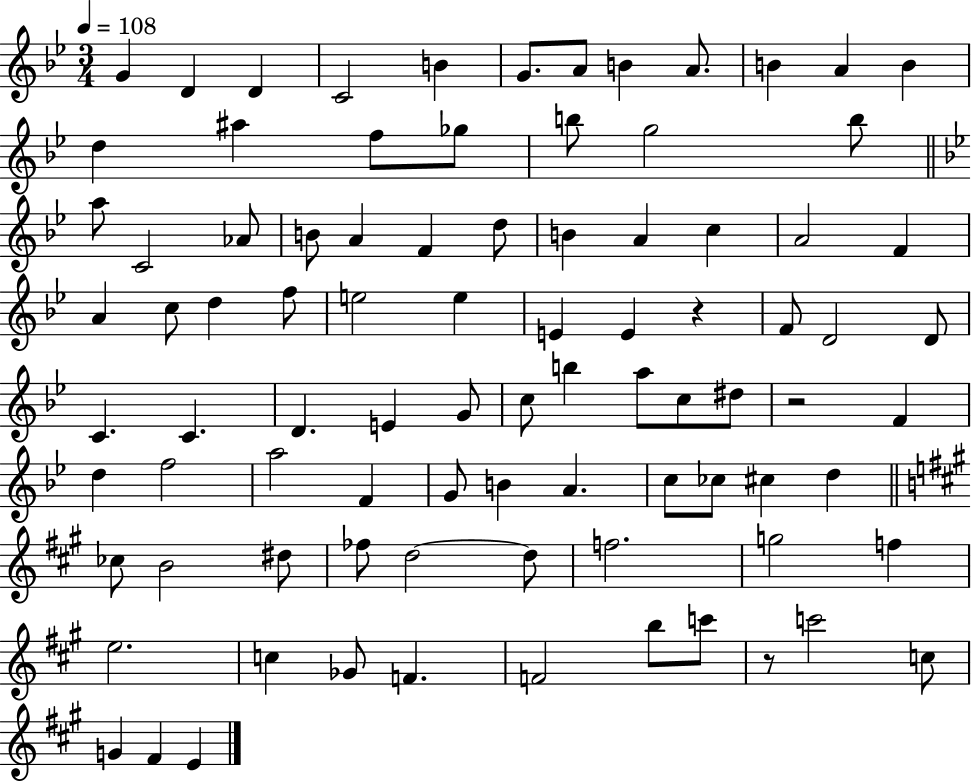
{
  \clef treble
  \numericTimeSignature
  \time 3/4
  \key bes \major
  \tempo 4 = 108
  g'4 d'4 d'4 | c'2 b'4 | g'8. a'8 b'4 a'8. | b'4 a'4 b'4 | \break d''4 ais''4 f''8 ges''8 | b''8 g''2 b''8 | \bar "||" \break \key bes \major a''8 c'2 aes'8 | b'8 a'4 f'4 d''8 | b'4 a'4 c''4 | a'2 f'4 | \break a'4 c''8 d''4 f''8 | e''2 e''4 | e'4 e'4 r4 | f'8 d'2 d'8 | \break c'4. c'4. | d'4. e'4 g'8 | c''8 b''4 a''8 c''8 dis''8 | r2 f'4 | \break d''4 f''2 | a''2 f'4 | g'8 b'4 a'4. | c''8 ces''8 cis''4 d''4 | \break \bar "||" \break \key a \major ces''8 b'2 dis''8 | fes''8 d''2~ d''8 | f''2. | g''2 f''4 | \break e''2. | c''4 ges'8 f'4. | f'2 b''8 c'''8 | r8 c'''2 c''8 | \break g'4 fis'4 e'4 | \bar "|."
}